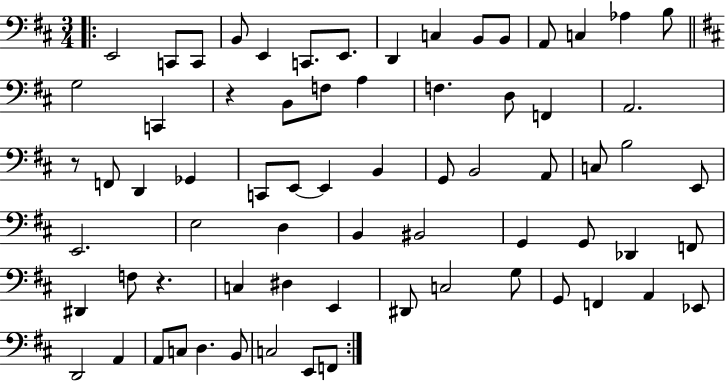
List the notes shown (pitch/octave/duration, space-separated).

E2/h C2/e C2/e B2/e E2/q C2/e. E2/e. D2/q C3/q B2/e B2/e A2/e C3/q Ab3/q B3/e G3/h C2/q R/q B2/e F3/e A3/q F3/q. D3/e F2/q A2/h. R/e F2/e D2/q Gb2/q C2/e E2/e E2/q B2/q G2/e B2/h A2/e C3/e B3/h E2/e E2/h. E3/h D3/q B2/q B#2/h G2/q G2/e Db2/q F2/e D#2/q F3/e R/q. C3/q D#3/q E2/q D#2/e C3/h G3/e G2/e F2/q A2/q Eb2/e D2/h A2/q A2/e C3/e D3/q. B2/e C3/h E2/e F2/e